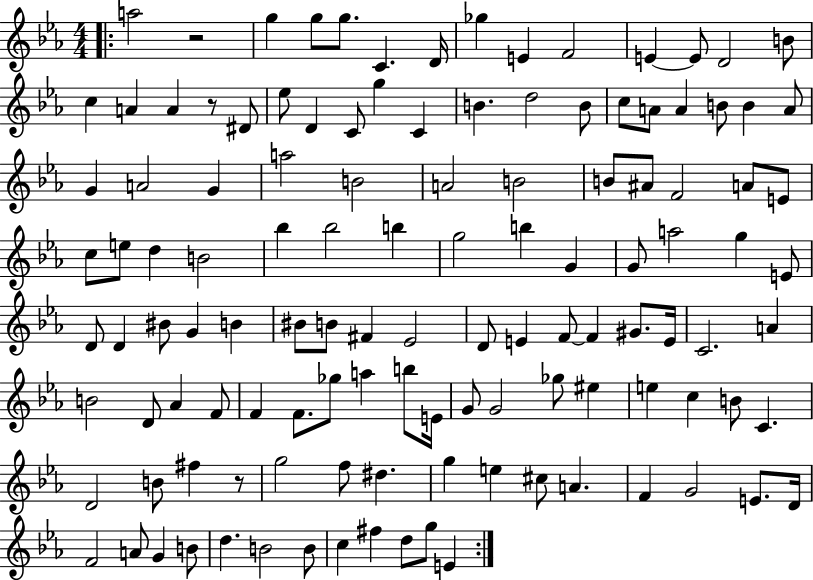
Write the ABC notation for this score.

X:1
T:
M:4/4
L:1/8
K:Eb
|: =a4 z4 | g2 g g3/2 C3 D/2 | _g2 =E2 F4 | =E2- =E D4 =B |
c2 =A2 =A2 z ^D | e D2 C g2 C2 | =B3 d4 =B | c =A =A2 =B =B2 =A |
G2 =A4 G2 | =a4 =B4 | =A4 =B4 | =B ^A F4 =A =E |
c =e d2 =B4 | b2 b4 =b2 | g4 =b2 G2 | G =a4 g2 =E |
D D2 ^B G2 =B2 | ^B =B ^F2 E4 | D =E2 F- F2 ^G3/2 =E/2 | C6 =A2 |
=B4 D A2 F | F2 F3/2 _g =a2 =b =E/2 | G G4 _g ^e2 | =e2 c2 =B C3 |
D4 =B ^f2 z | g4 f ^d3 | g2 =e2 ^c =A3 | F2 G4 =E3/2 D/2 |
F4 =A G2 =B | d3 =B4 =B | c2 ^f2 d g =E2 :|